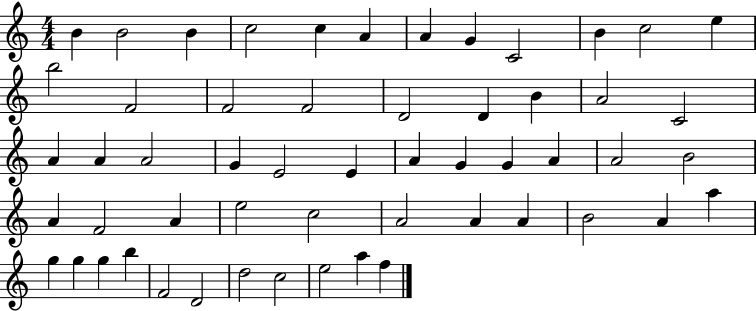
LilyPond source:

{
  \clef treble
  \numericTimeSignature
  \time 4/4
  \key c \major
  b'4 b'2 b'4 | c''2 c''4 a'4 | a'4 g'4 c'2 | b'4 c''2 e''4 | \break b''2 f'2 | f'2 f'2 | d'2 d'4 b'4 | a'2 c'2 | \break a'4 a'4 a'2 | g'4 e'2 e'4 | a'4 g'4 g'4 a'4 | a'2 b'2 | \break a'4 f'2 a'4 | e''2 c''2 | a'2 a'4 a'4 | b'2 a'4 a''4 | \break g''4 g''4 g''4 b''4 | f'2 d'2 | d''2 c''2 | e''2 a''4 f''4 | \break \bar "|."
}